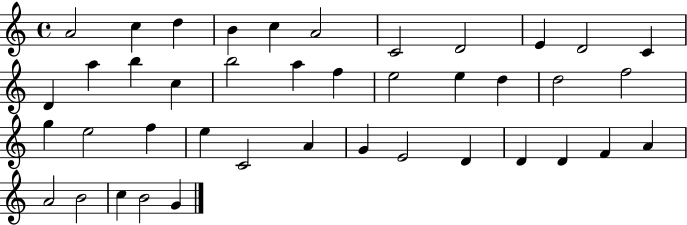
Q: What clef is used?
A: treble